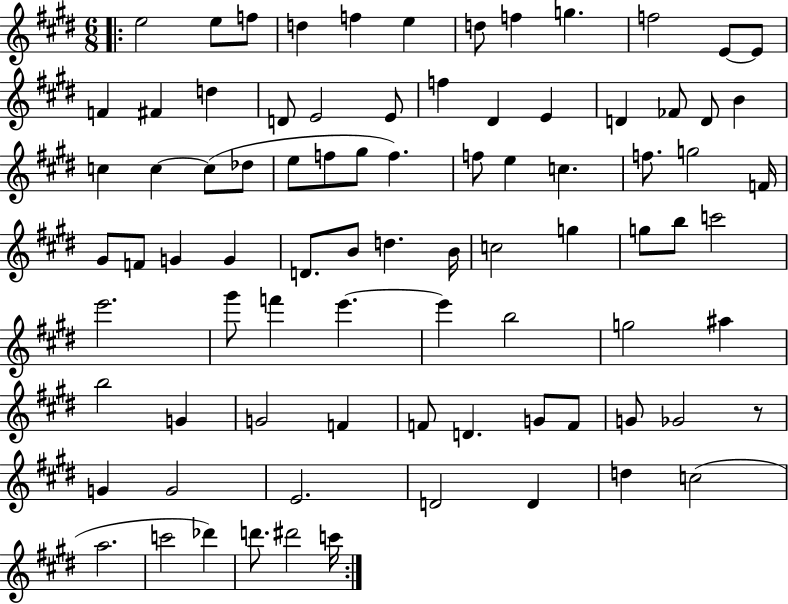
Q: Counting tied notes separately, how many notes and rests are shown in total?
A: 84